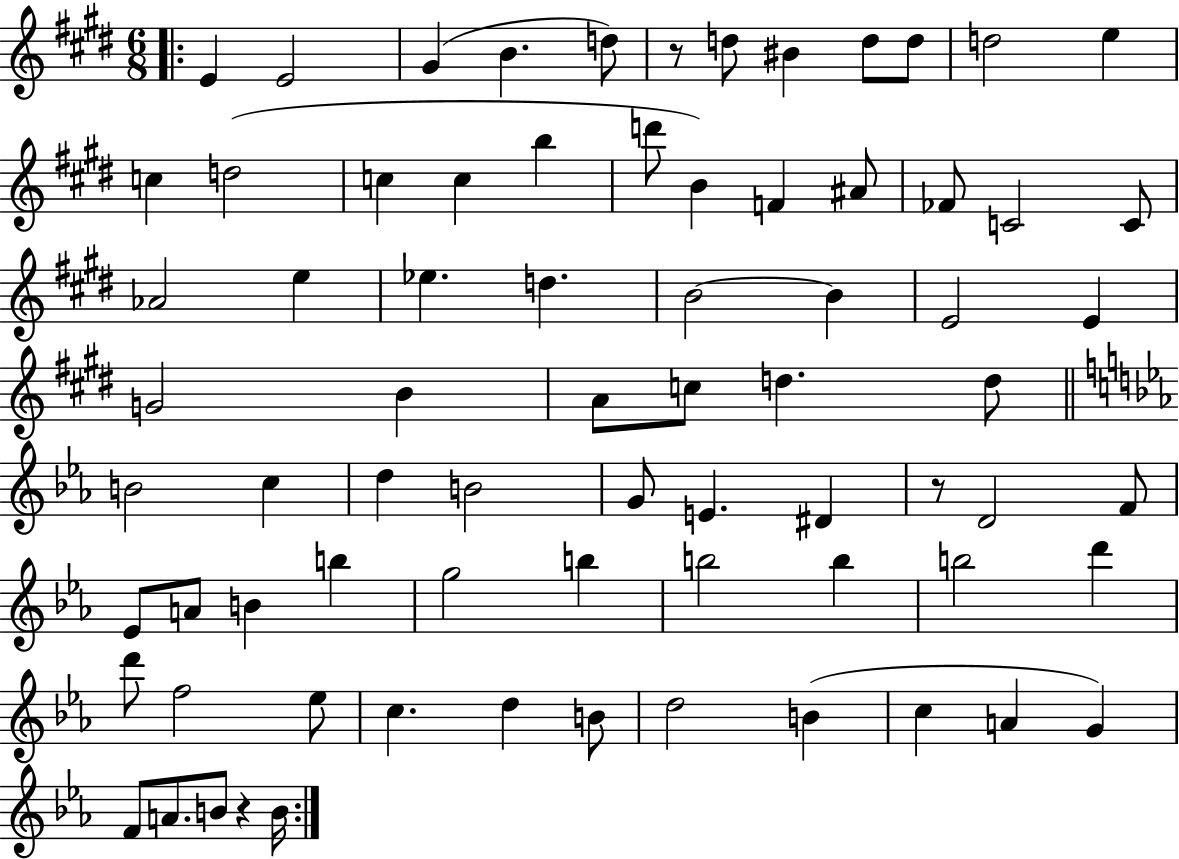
X:1
T:
M:6/8
L:1/8
K:E
|: E2 E4 | (G2 B3 =d) | z =d ^B2 =d =d | =d4 e2 |
=c2 (=d4 | =c2 =c2 b2 | =d' B2) =F2 ^A | _F =C4 =C |
_A4 e2 | _e3 =d3 | B4- B2 | E4 E2 |
=G4 B2 | A =c =d3 =d ||
K:Eb
=B4 c2 | d2 =B4 | G =E3 ^D2 | z D4 F |
E =A =B2 =b2 | g4 =b2 | =b4 =b2 | =b4 d'2 |
d' f4 e | c3 d2 =B | d4 (=B2 | c2 =A2 G2) |
F =A3/2 =B z2 =B/2 :|